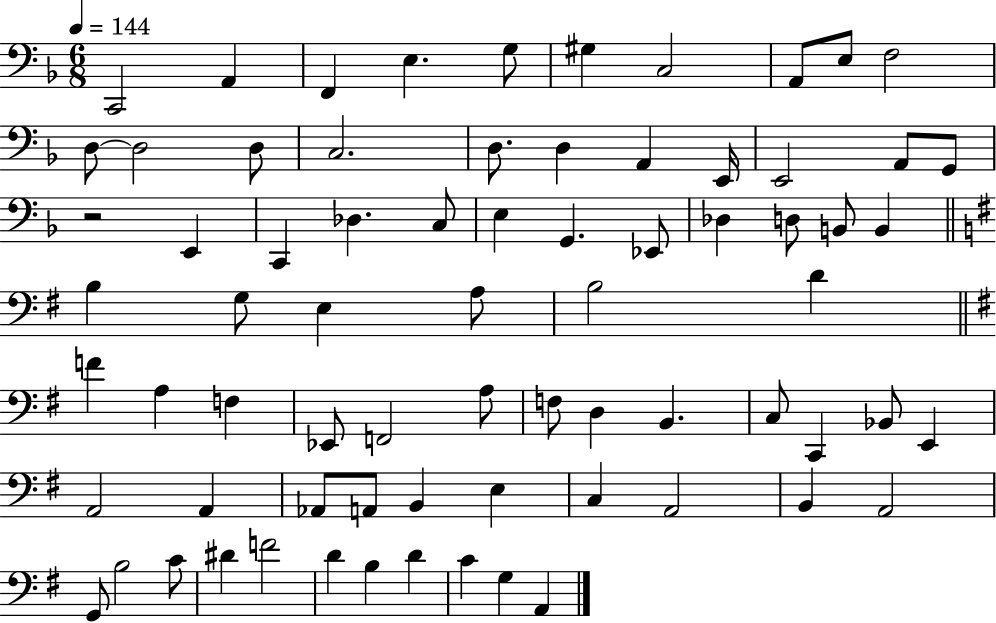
C2/h A2/q F2/q E3/q. G3/e G#3/q C3/h A2/e E3/e F3/h D3/e D3/h D3/e C3/h. D3/e. D3/q A2/q E2/s E2/h A2/e G2/e R/h E2/q C2/q Db3/q. C3/e E3/q G2/q. Eb2/e Db3/q D3/e B2/e B2/q B3/q G3/e E3/q A3/e B3/h D4/q F4/q A3/q F3/q Eb2/e F2/h A3/e F3/e D3/q B2/q. C3/e C2/q Bb2/e E2/q A2/h A2/q Ab2/e A2/e B2/q E3/q C3/q A2/h B2/q A2/h G2/e B3/h C4/e D#4/q F4/h D4/q B3/q D4/q C4/q G3/q A2/q